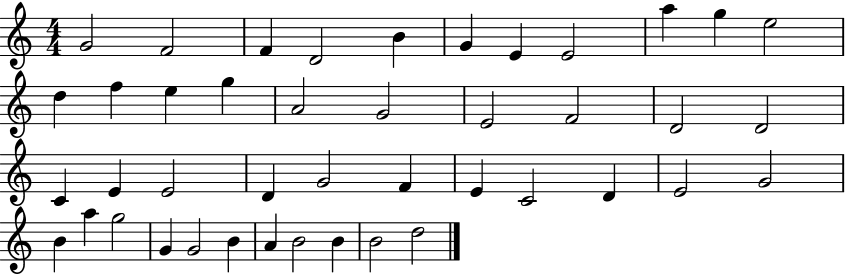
G4/h F4/h F4/q D4/h B4/q G4/q E4/q E4/h A5/q G5/q E5/h D5/q F5/q E5/q G5/q A4/h G4/h E4/h F4/h D4/h D4/h C4/q E4/q E4/h D4/q G4/h F4/q E4/q C4/h D4/q E4/h G4/h B4/q A5/q G5/h G4/q G4/h B4/q A4/q B4/h B4/q B4/h D5/h